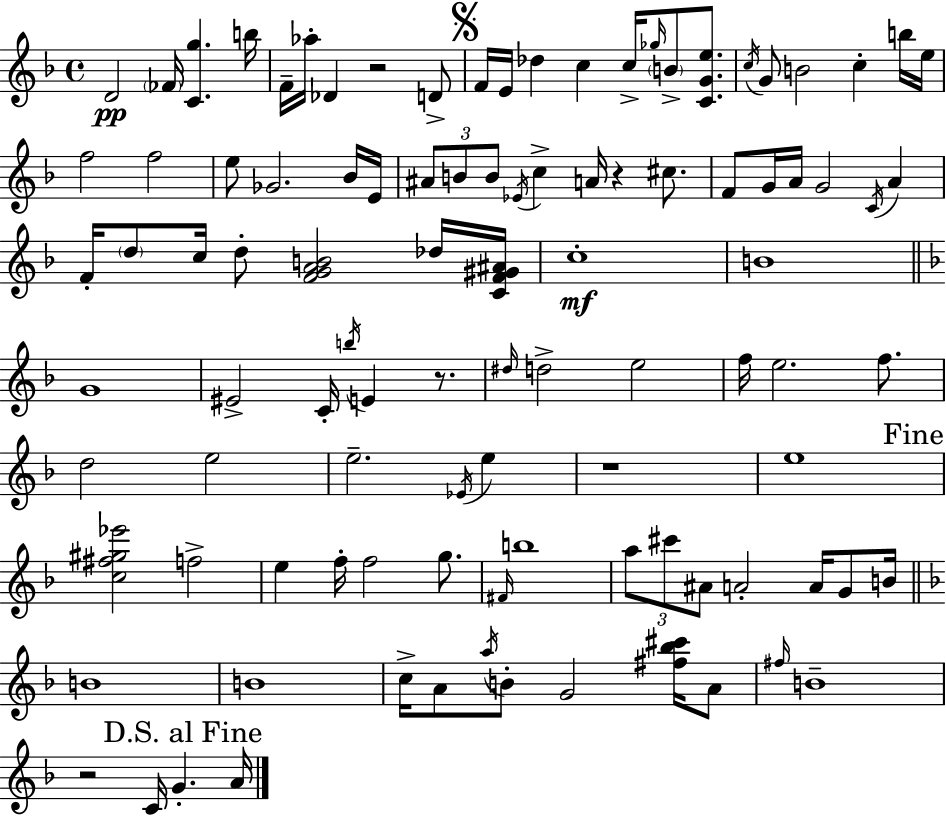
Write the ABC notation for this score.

X:1
T:
M:C
L:1/8
K:Dm
!pp!D4 _F/2 [Cg]3 =b/2 | !tenuto!F/2 ._a/2 _D2 z4 !accent!=D !segno!| F/2 E/2 _d2 c2 !accent!c/2 {_g/2} !accent!=B [C=Ge]3/2 | {/c/2} G =B4 .c2 =b/2 e/2 |
f4 f4 | e _G6 B/2 E/2 | (3^A =B =B {/_E/2} !accent!c2 =A/2 z2 ^c3/2 | F G/2 A/2 G4 {/C/2} A2 |
.F/2 d c/2 .d [FGA=B]4 _d/2 [CF^G^A]/2 | !mf!.c8 | =B8 ||
K:F
G8 | !accent!^E4 .C/2 {/=b/2} =E2 z3/2 | {^d/2} !accent!=d4 e4 | f/2 e6 f3/2 |
d4 e4 | !tenuto!e6 {/_E/2} =e2 | z8 | e8 "^Fine"|
[c^f^g_e']4 !accent!=f4 | e2 .f/2 f4 g3/2 | {^F/2} =b8 | (3a ^c' ^A .=A4 =A/2 G =B/2 ||
K:F
=B8 | =B8 | !accent!c/2 A {/a/2} .=B G4 [^f_b^c']/2 A | {^f/2} !tenuto!=B8 |
z4 C/2 .G3 A/2 "^D.S. al Fine"|]